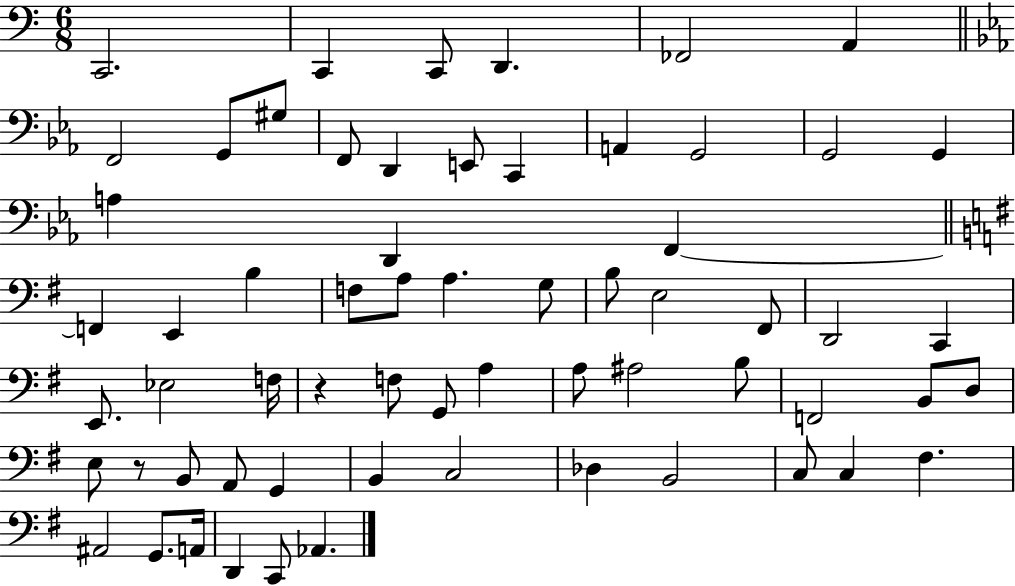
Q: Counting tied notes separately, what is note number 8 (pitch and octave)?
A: G2